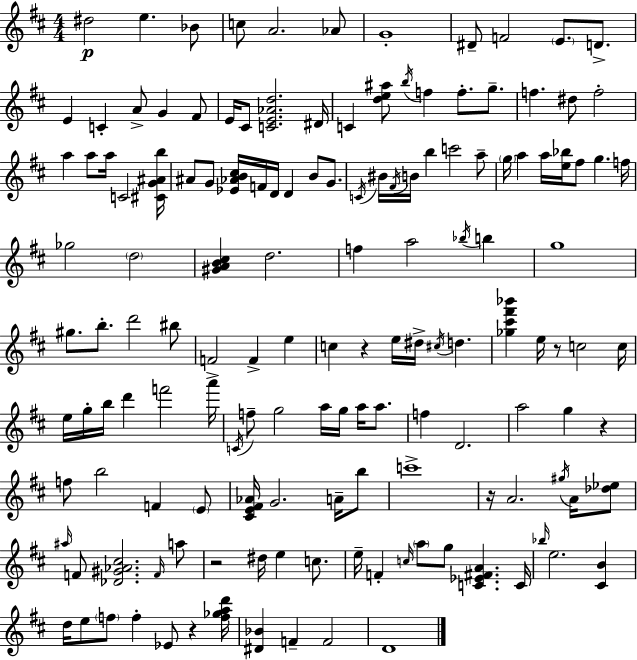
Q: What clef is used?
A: treble